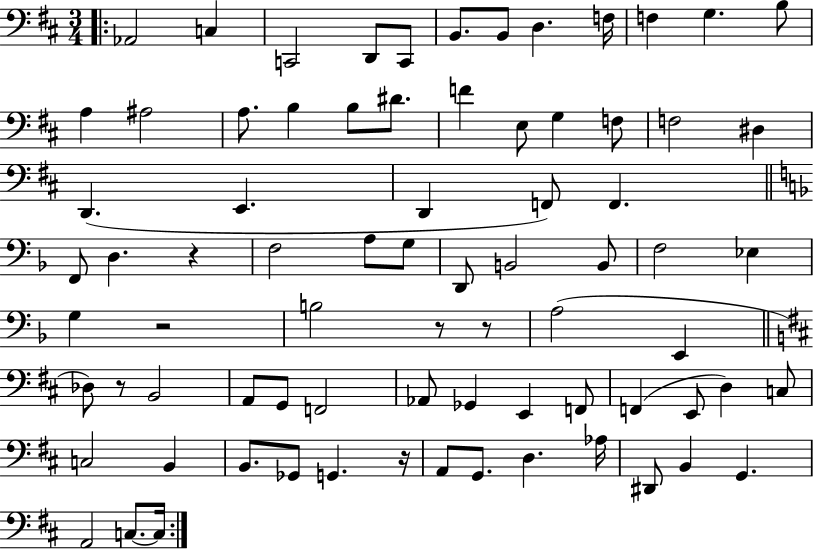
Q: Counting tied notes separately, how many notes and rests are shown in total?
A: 77